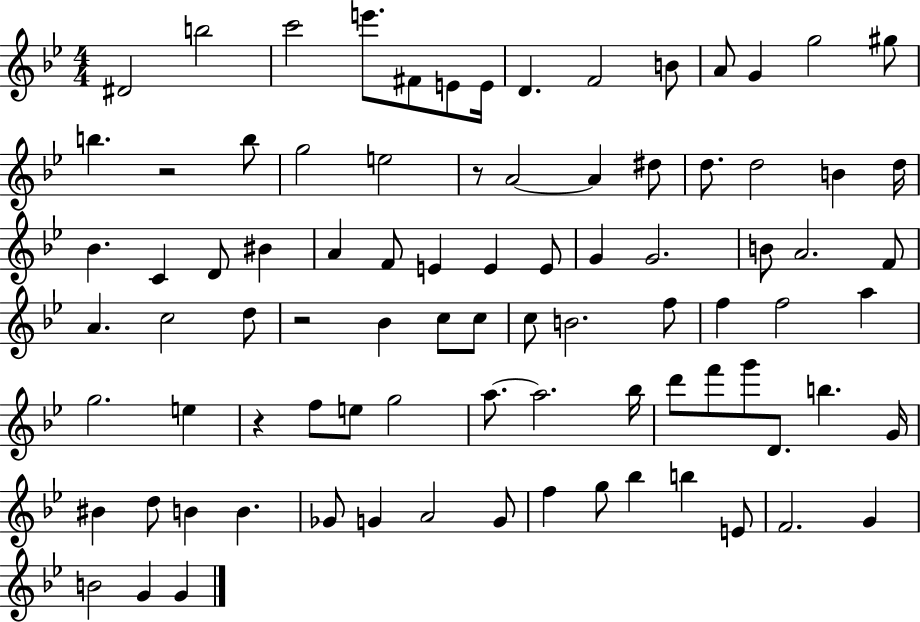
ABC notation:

X:1
T:
M:4/4
L:1/8
K:Bb
^D4 =b4 | c'4 =e'3/2 ^F =E =E/2 | D3 F4 =B | A G2 g4 ^g |
=b3 z4 =b | g4 =e4 | z A4- A2 ^d | d3/2 d4 =B2 d/2 |
B3 C2 D ^B2 | A2 F =E2 =E2 =E | G2 G6 | =B A6 F |
A3 c4 d | z4 B2 c c | c =B6 f | f2 f4 a2 |
g6 =e2 | z2 f =e g4 | a3/2- a6 b/2 | d' f' g' D3/2 =b3 G/2 |
^B2 d =B2 =B3 | _G =G2 A4 =G | f2 g b2 =b2 =E | F6 G2 |
=B4 G2 G2 |]